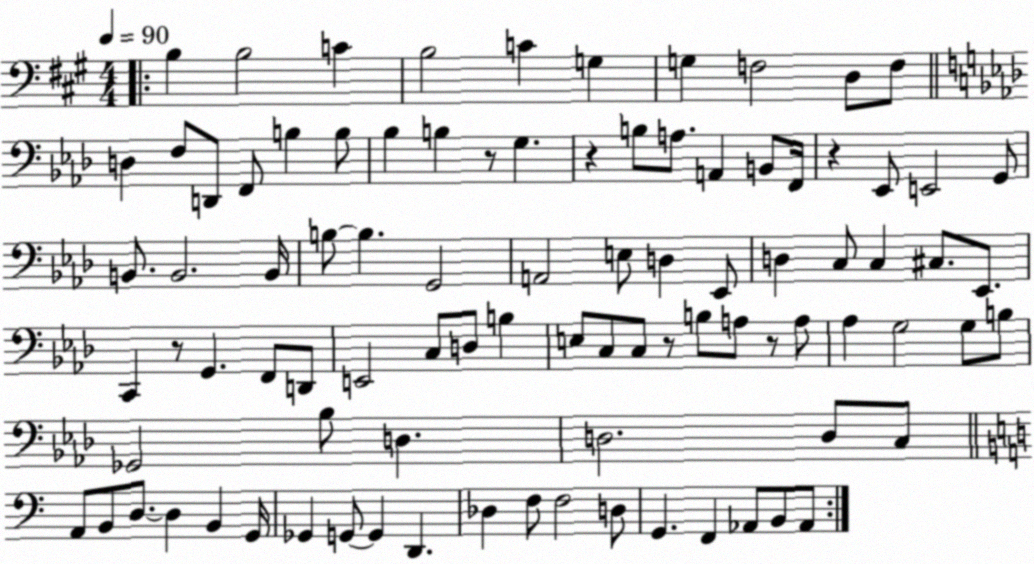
X:1
T:
M:4/4
L:1/8
Q:1/4=90
K:A clef=bass
|: B,2 B,4 =C2 | B,4 =C2 =G,2 | =G,2 =F,4 D, =F, ||
K:Ab clef=bass
=D,2 F, =D,, F,, =B,2 =B, | B,2 =B,2 z G,3 | z2 =B, =A,3/2 =A,,2 =B,, F,,/2 | z2 E,, =E,,4 G,, |
=B,,3/2 =B,,6 =B,,/2 | =B,- =B,3 G,,4 | =A,,4 =E, =D,2 _E,, | =D,2 C, C,2 ^C,3/2 E,,3/2 |
C,,2 z G,,3 F,, =D,, | =E,,4 C, =D, =B,2 | =E, C, C, z =B, =A, z =A, | A,2 G,4 G, =B, |
_G,,4 B, =D,3 | =D,6 =D, C, ||
K:Am clef=bass
A,, B,, D,3/2- D,2 B,,2 G,,/2 | _G,,2 =G,,- =G,,2 D,,3 | _D,2 F, F,4 =D, | G,,3 F,,2 _A,, B,, _A,, :|